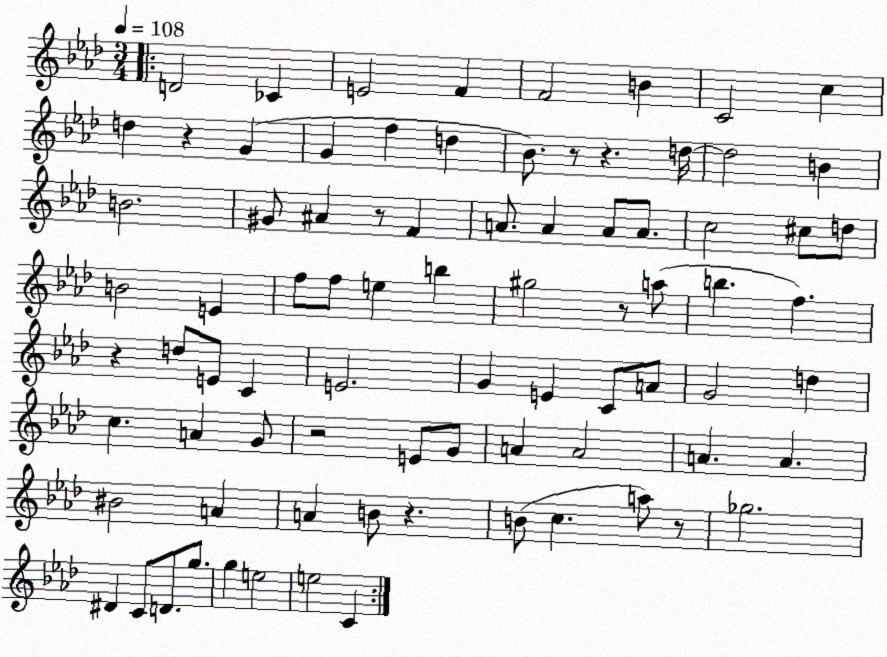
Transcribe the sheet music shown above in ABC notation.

X:1
T:
M:3/4
L:1/8
Q:1/4=108
K:Ab
|: =D4 _C2 | =E4 F2 | F4 =B2 | C4 c2 |
=d2 z2 (G2 | G2 f2 =d2 | B3/2) z z3 =d/2- | =d4 =B2 |
=B6 | ^G ^A2 z F2 | =A3/2 =A2 =A =A3/2 | c4 ^c =d |
=B4 =E2 | f f =e2 =b2 | ^g4 z (=a | =b3 f3) |
z2 =d =E C2 | =E6 | G2 =E2 C =A | G4 =d2 |
c3 =A2 G | z4 =E G | =A2 =A4 | =A3 =A3 |
^B4 =A2 | =A2 =B z3 | (=B c3 =a) z | _g6 |
^D2 C =D3/2 g3/2 | g2 =e4 | =e4 C2 :|